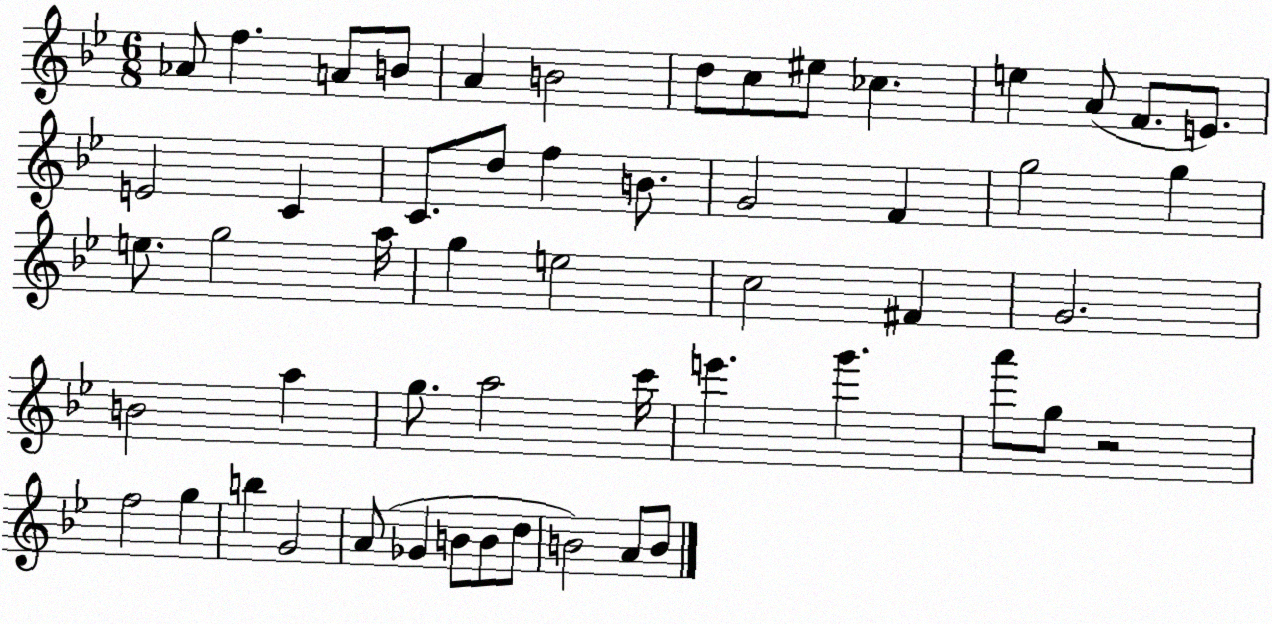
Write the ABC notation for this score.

X:1
T:
M:6/8
L:1/8
K:Bb
_A f3 =A =B | A2 =B4 | d c ^e _c3 | =e2 (A F3/2 =E3/2) |
=E4 C2 | C3/2 d f2 =B3/2 | G4 F2 | g4 g2 |
=e3/2 g4 a/2 | g2 =e4 | c4 ^F2 | G6 |
=B4 a2 | g3/2 a4 c'/2 | =e'3 g'3 | a' g z4 |
f4 g2 | =b2 G4 | (A _G2 =B =B d | =B4) A =B |]